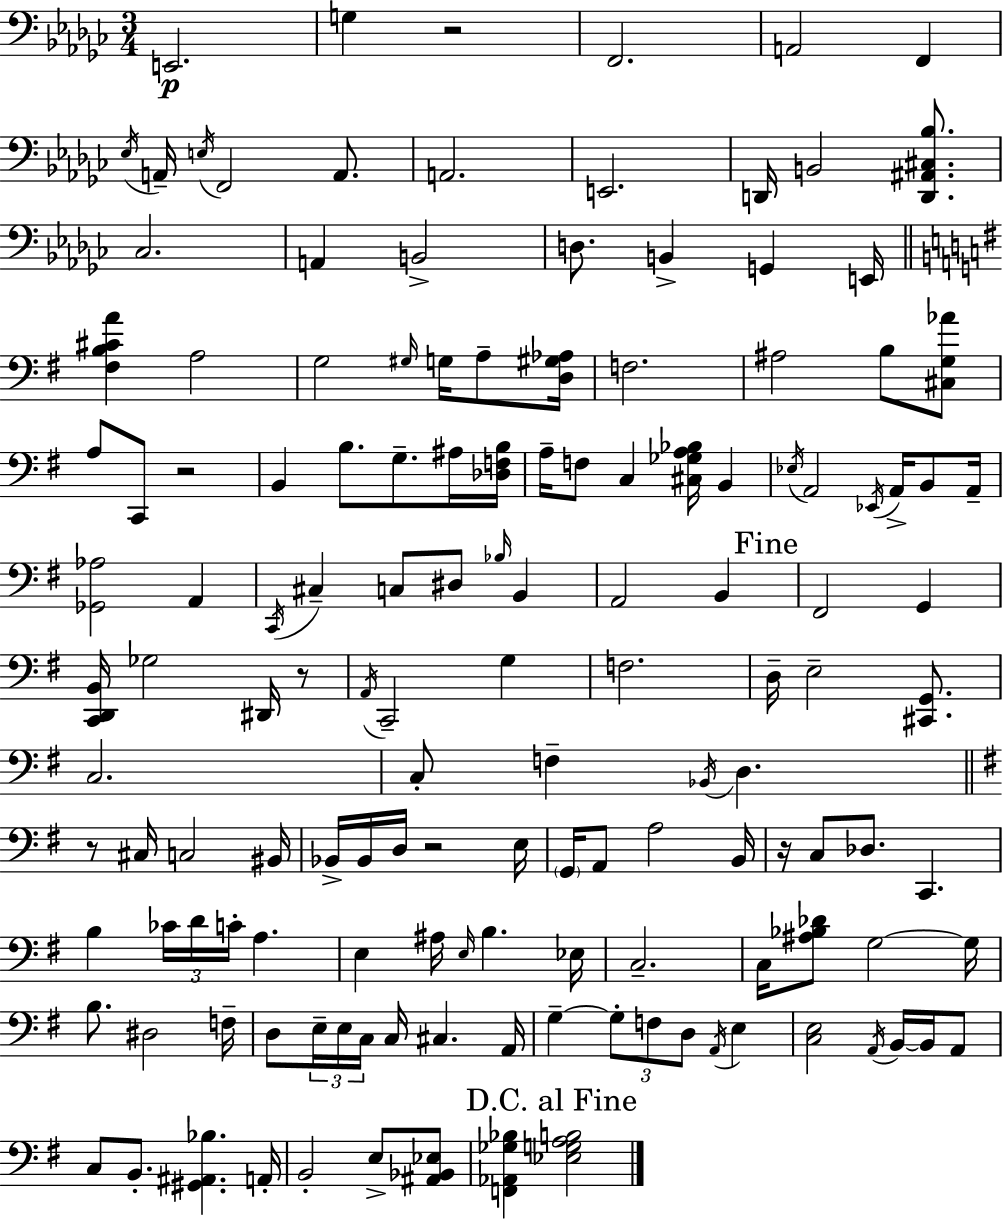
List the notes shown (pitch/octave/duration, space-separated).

E2/h. G3/q R/h F2/h. A2/h F2/q {Eb3/s} A2/s {E3/s} F2/h A2/e. A2/h. E2/h. D2/s B2/h [D2,A#2,C#3,Bb3]/e. Cb3/h. A2/q B2/h D3/e. B2/q G2/q E2/s [F#3,B3,C#4,A4]/q A3/h G3/h {G#3/s} G3/s A3/e [D3,G#3,Ab3]/s F3/h. A#3/h B3/e [C#3,G3,Ab4]/e A3/e C2/e R/h B2/q B3/e. G3/e. A#3/s [Db3,F3,B3]/s A3/s F3/e C3/q [C#3,Gb3,A3,Bb3]/s B2/q {Eb3/s} A2/h {Eb2/s} A2/s B2/e A2/s [Gb2,Ab3]/h A2/q {C2/s} C#3/q C3/e D#3/e {Bb3/s} B2/q A2/h B2/q F#2/h G2/q [C2,D2,B2]/s Gb3/h D#2/s R/e {A2/s} C2/h G3/q F3/h. D3/s E3/h [C#2,G2]/e. C3/h. C3/e F3/q {Bb2/s} D3/q. R/e C#3/s C3/h B#2/s Bb2/s Bb2/s D3/s R/h E3/s G2/s A2/e A3/h B2/s R/s C3/e Db3/e. C2/q. B3/q 3(Cb4/s D4/s C4/s) A3/q. E3/q A#3/s {E3/s} B3/q. Eb3/s C3/h. C3/s [A#3,Bb3,Db4]/e G3/h G3/s B3/e. D#3/h F3/s D3/e 3(E3/s E3/s C3/s) C3/s C#3/q. A2/s G3/q 3(G3/e F3/e D3/e) {A2/s} E3/q [C3,E3]/h {A2/s} B2/s B2/s A2/e C3/e B2/e. [G#2,A#2,Bb3]/q. A2/s B2/h E3/e [A#2,Bb2,Eb3]/e [F2,Ab2,Gb3,Bb3]/q [Eb3,G3,A3,B3]/h